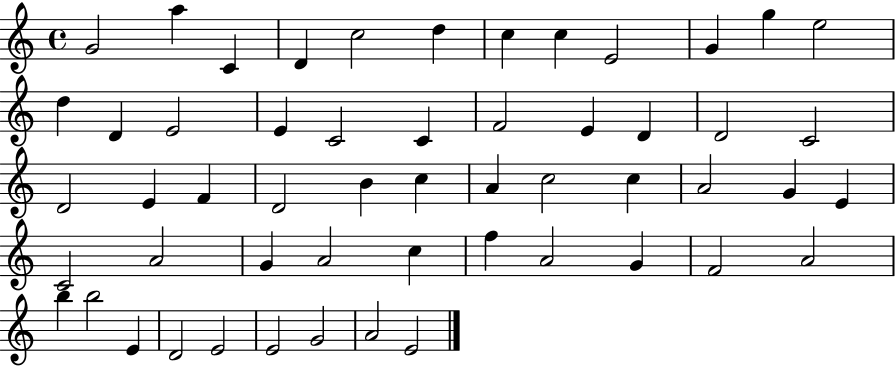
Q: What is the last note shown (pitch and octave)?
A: E4